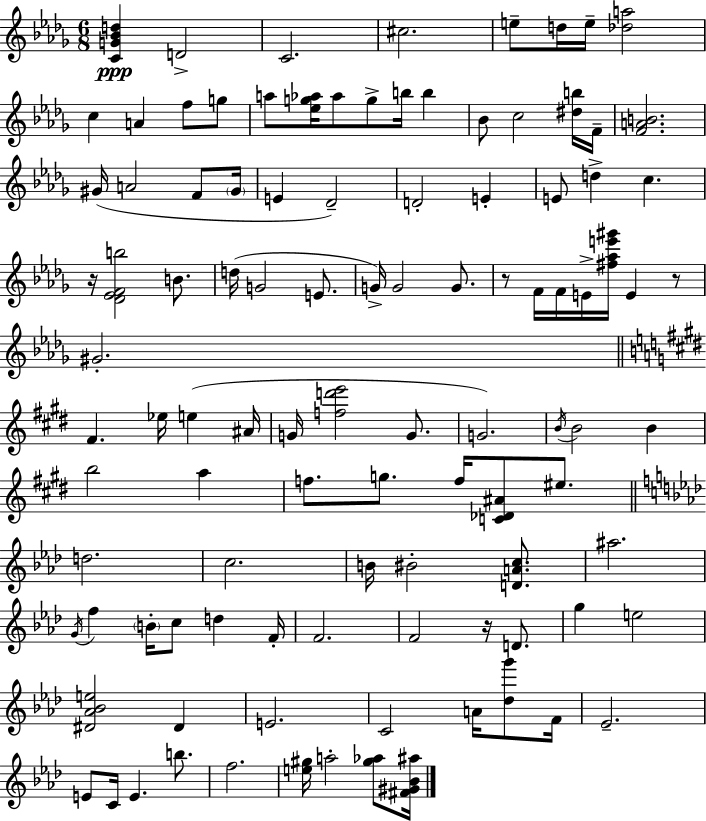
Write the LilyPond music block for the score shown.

{
  \clef treble
  \numericTimeSignature
  \time 6/8
  \key bes \minor
  <c' g' bes' d''>4\ppp d'2-> | c'2. | cis''2. | e''8-- d''16 e''16-- <des'' a''>2 | \break c''4 a'4 f''8 g''8 | a''8 <ees'' g'' aes''>16 aes''8 g''8-> b''16 b''4 | bes'8 c''2 <dis'' b''>16 f'16-- | <f' a' b'>2. | \break gis'16( a'2 f'8 \parenthesize gis'16 | e'4 des'2--) | d'2-. e'4-. | e'8 d''4-> c''4. | \break r16 <des' ees' f' b''>2 b'8. | d''16( g'2 e'8. | g'16->) g'2 g'8. | r8 f'16 f'16 e'16-> <fis'' aes'' e''' gis'''>16 e'4 r8 | \break gis'2.-. | \bar "||" \break \key e \major fis'4. ees''16 e''4( ais'16 | g'16 <f'' d''' e'''>2 g'8. | g'2.) | \acciaccatura { b'16 } b'2 b'4 | \break b''2 a''4 | f''8. g''8. f''16 <c' des' ais'>8 eis''8. | \bar "||" \break \key f \minor d''2. | c''2. | b'16 bis'2-. <d' a' c''>8. | ais''2. | \break \acciaccatura { g'16 } f''4 \parenthesize b'16-. c''8 d''4 f'16-. | f'2. | f'2 r16 d'8. | g''4 e''2 | \break <dis' aes' bes' e''>2 dis'4 | e'2. | c'2 a'16 <des'' g'''>8 f'16 | ees'2.-- | \break e'8 c'16 e'4. b''8. | f''2. | <e'' gis''>16 a''2-. <gis'' aes''>8 <fis' gis' bes' ais''>16 | \bar "|."
}